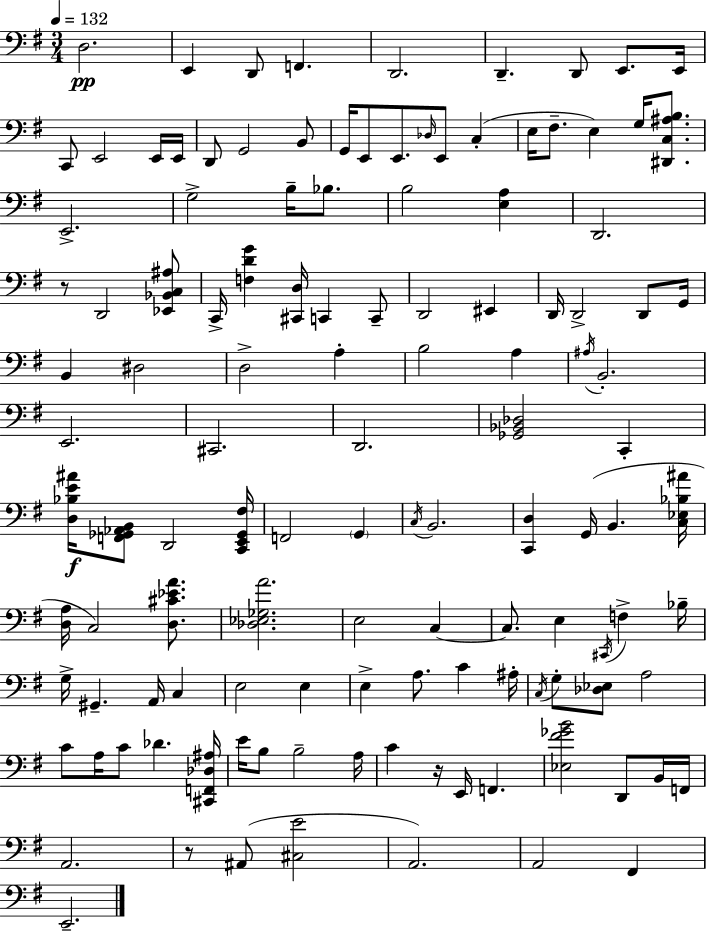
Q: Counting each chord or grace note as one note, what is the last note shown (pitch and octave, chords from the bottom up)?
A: E2